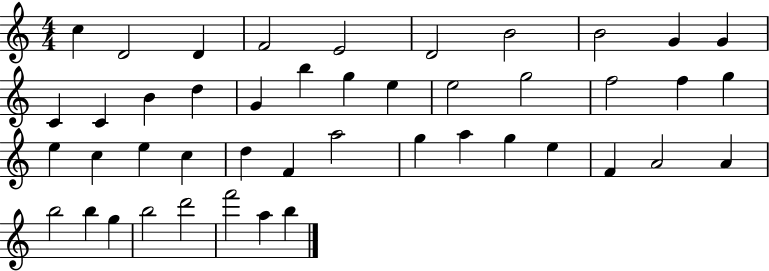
X:1
T:
M:4/4
L:1/8
K:C
c2 D4 D2 | F4 E4 | D4 B4 | B4 G2 G2 |
C2 C2 B2 d2 | G2 b2 g2 e2 | e4 g4 | f4 f2 g2 |
e2 c2 e2 c2 | d2 F2 a4 | g2 a2 g2 e2 | F2 A4 A2 |
b4 b2 g2 | b4 d'4 | f'4 a2 b2 |]